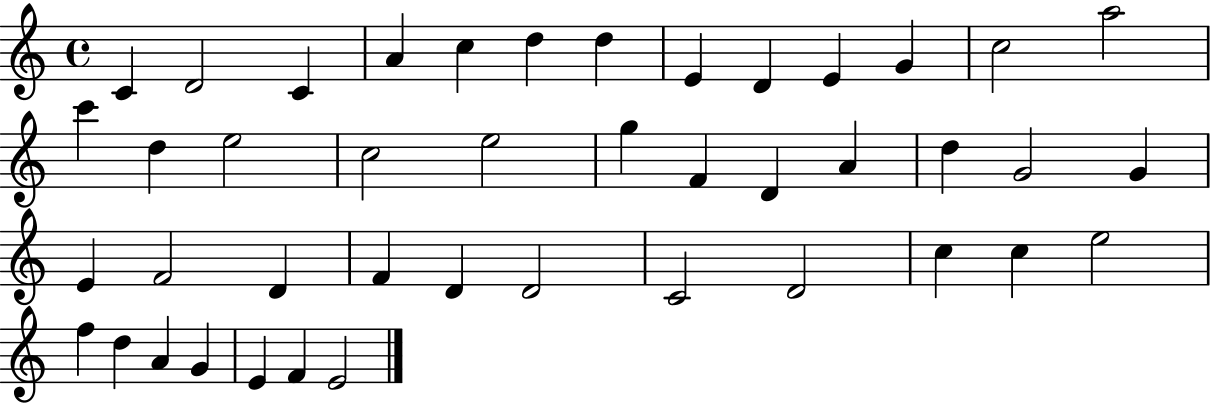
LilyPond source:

{
  \clef treble
  \time 4/4
  \defaultTimeSignature
  \key c \major
  c'4 d'2 c'4 | a'4 c''4 d''4 d''4 | e'4 d'4 e'4 g'4 | c''2 a''2 | \break c'''4 d''4 e''2 | c''2 e''2 | g''4 f'4 d'4 a'4 | d''4 g'2 g'4 | \break e'4 f'2 d'4 | f'4 d'4 d'2 | c'2 d'2 | c''4 c''4 e''2 | \break f''4 d''4 a'4 g'4 | e'4 f'4 e'2 | \bar "|."
}